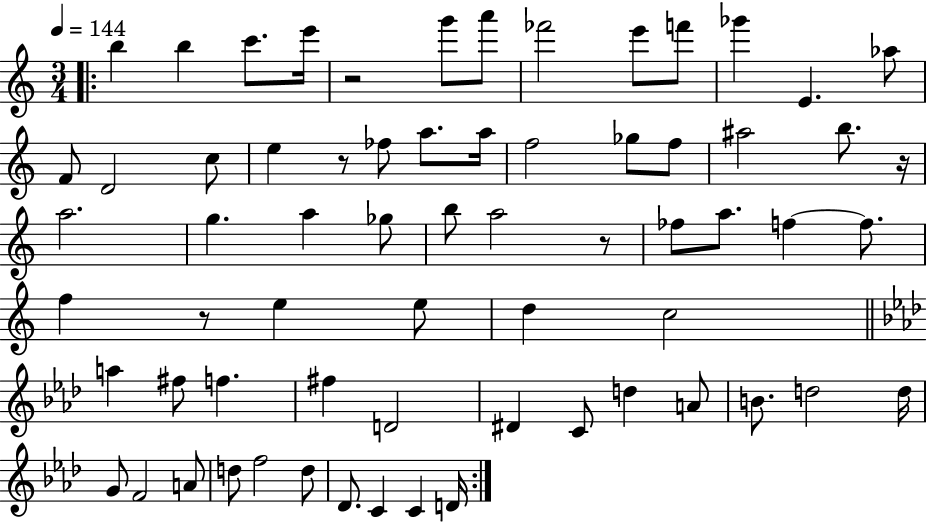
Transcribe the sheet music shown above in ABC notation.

X:1
T:
M:3/4
L:1/8
Q:1/4=144
K:C
|: b2 b2 c'3/2 e'/2 | z4 g' a' | _f'4 e' =f' | _g'2 E3 _a |
F D4 c | e2 z _f a3/2 a/2 | f4 _g f | ^a4 b3/2 z/2 |
a6 | g3 a2 _g | b a4 z | _f a3/2 =f2- =f3/2 |
f2 z e2 e | d2 c4 ||
K:Ab
=a2 ^f =f3 | ^f2 =D4 | ^D2 C =d2 =A | =B3/2 =d4 =d/2 |
G F4 =A | =d f4 =d | D3/2 C2 C2 =D/2 :|